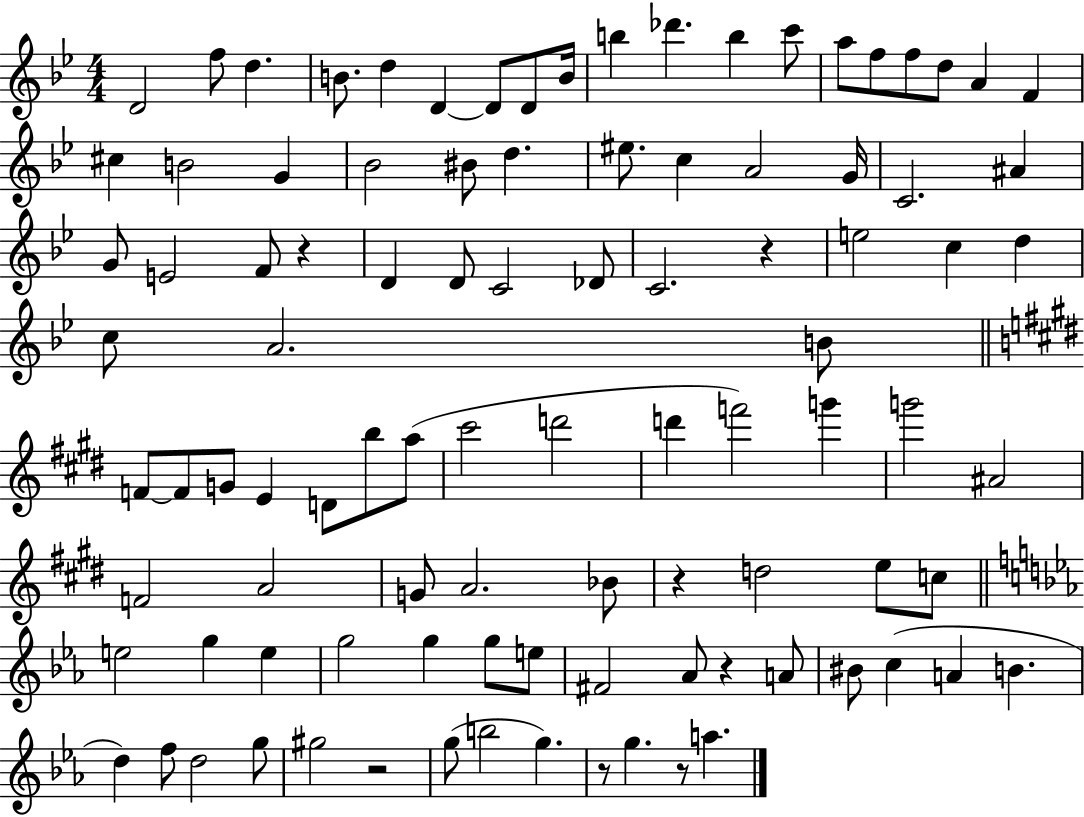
X:1
T:
M:4/4
L:1/8
K:Bb
D4 f d3 | =B3/2 d2 D2- D D =B/2 | =b2 _d'3 =b2 c' | a f f d A2 F2 |
^c2 =B4 G2 | B4 ^B d3 | ^e3/2 c2 A4 G/2 | C6 ^A2 |
G =E4 F z2 | D2 D C4 _D | C6 z2 | =e4 c2 d2 |
c A6 =B ||
K:E
=F- =F =G E2 =D b (a | c'4 =d'4 | =d'2 =f'4) =g'2 | =g'4 ^A4 |
=F4 A4 | =G A6 _B | z2 =d4 e =c ||
K:Eb
=e4 g2 =e2 | g4 g2 g =e | ^F4 A z2 =A | ^B (c2 =A2 =B3 |
d2) f d4 g | ^g4 z4 | (g =b4 g3) | z g3 z =a3 |]